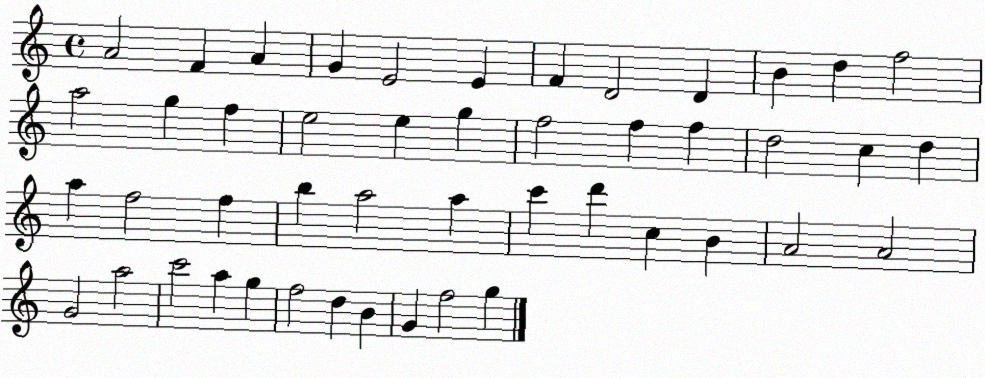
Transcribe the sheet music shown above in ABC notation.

X:1
T:
M:C
L:1/8
K:C
A4 F2 A2 | G2 E4 E2 | F2 D4 D2 | B2 d2 f4 |
a4 g2 f2 | e4 e2 g2 | f4 f2 f2 | d4 c2 d2 |
a2 f4 f2 | b2 a4 a2 | c'2 d'2 c2 B2 | A4 A4 |
G4 a4 | c'4 a2 g2 | f4 d2 B2 | G2 f4 g2 |]